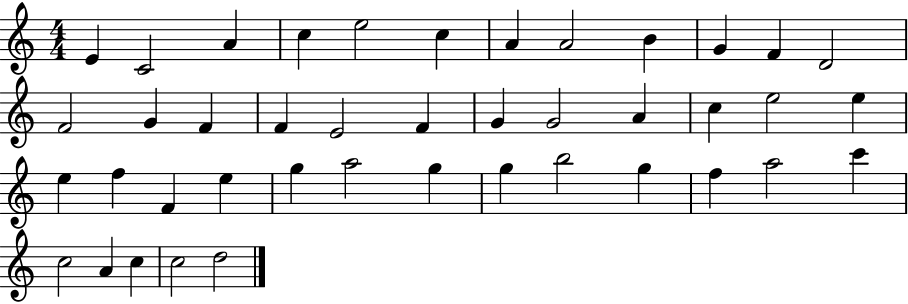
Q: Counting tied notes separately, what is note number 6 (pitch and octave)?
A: C5